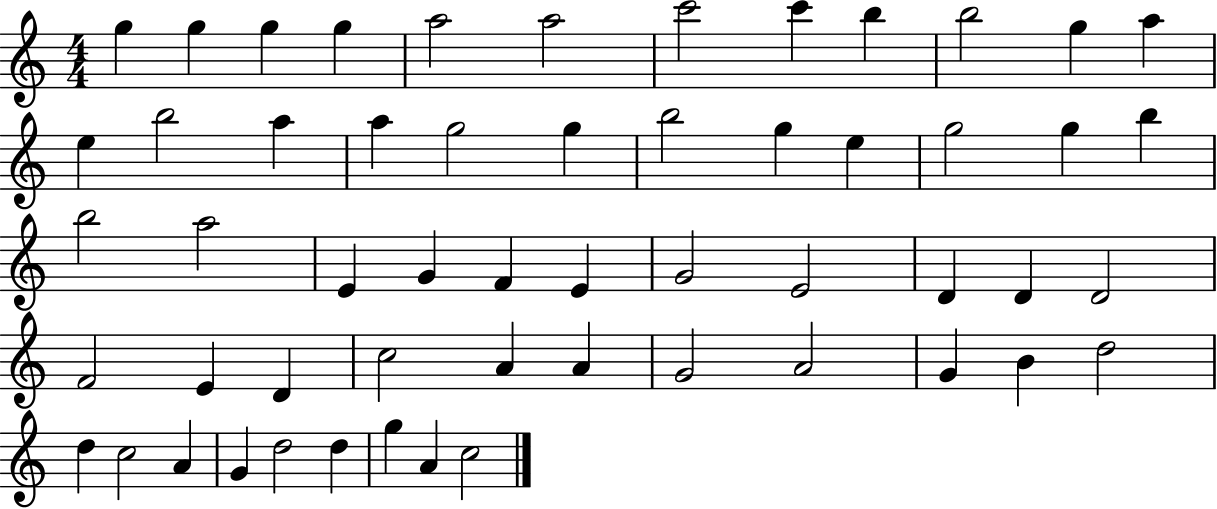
G5/q G5/q G5/q G5/q A5/h A5/h C6/h C6/q B5/q B5/h G5/q A5/q E5/q B5/h A5/q A5/q G5/h G5/q B5/h G5/q E5/q G5/h G5/q B5/q B5/h A5/h E4/q G4/q F4/q E4/q G4/h E4/h D4/q D4/q D4/h F4/h E4/q D4/q C5/h A4/q A4/q G4/h A4/h G4/q B4/q D5/h D5/q C5/h A4/q G4/q D5/h D5/q G5/q A4/q C5/h